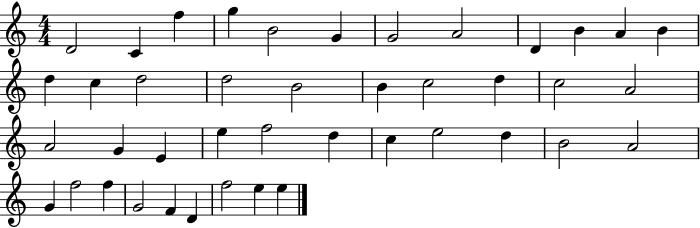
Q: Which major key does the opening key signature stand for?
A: C major